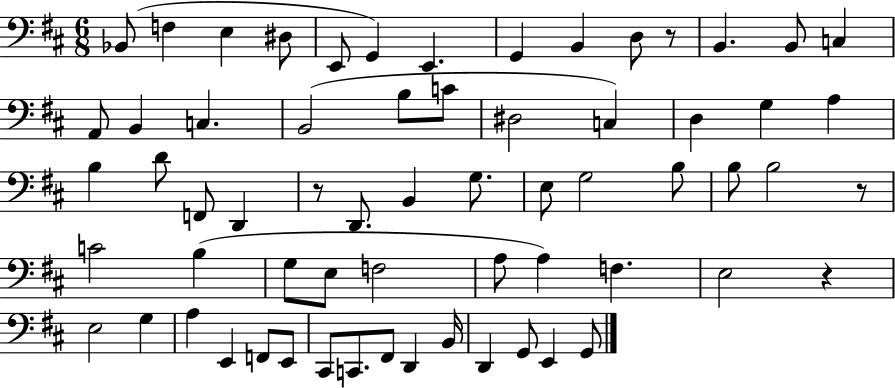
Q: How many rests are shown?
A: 4